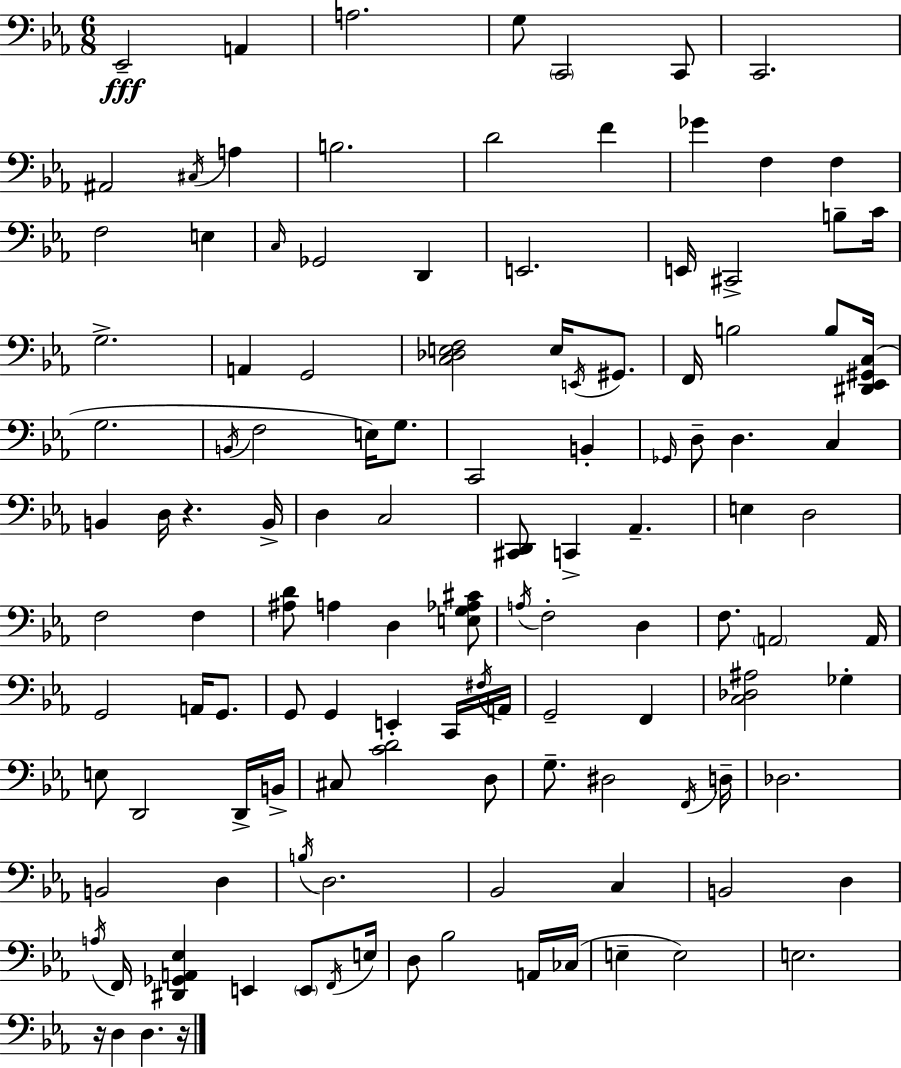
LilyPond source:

{
  \clef bass
  \numericTimeSignature
  \time 6/8
  \key ees \major
  ees,2--\fff a,4 | a2. | g8 \parenthesize c,2 c,8 | c,2. | \break ais,2 \acciaccatura { cis16 } a4 | b2. | d'2 f'4 | ges'4 f4 f4 | \break f2 e4 | \grace { c16 } ges,2 d,4 | e,2. | e,16 cis,2-> b8-- c'16 | \break g2.-> | a,4 g,2 | <c des e f>2 e16 \acciaccatura { e,16 } gis,8. | f,16 b2 b8 <dis, ees, gis, c>16( | \break g2. | \acciaccatura { b,16 } f2 e16) g8. | c,2 b,4-. | \grace { ges,16 } d8-- d4. c4 | \break b,4 d16 r4. b,16-> | d4 c2 | <cis, d,>8 c,4-> aes,4.-- | e4 d2 | \break f2 f4 | <ais d'>8 a4 d4 <e g aes cis'>8 | \acciaccatura { a16 } f2-. d4 | f8. \parenthesize a,2 a,16 | \break g,2 a,16 g,8. | g,8 g,4 e,4-. c,16 \acciaccatura { fis16 } a,16 | g,2-- f,4 | <c des ais>2 ges4-. | \break e8 d,2 d,16-> b,16-> | cis8 <c' d'>2 d8 | g8.-- dis2 \acciaccatura { f,16 } d16-- | des2. | \break b,2 d4 | \acciaccatura { b16 } d2. | bes,2 c4 | b,2 d4 | \break \acciaccatura { a16 } f,16 <dis, ges, a, ees>4 e,4 \parenthesize e,8 \acciaccatura { f,16 } e16 | d8 bes2 a,16 ces16( | e4-- e2) | e2. | \break r16 d4 d4. r16 | \bar "|."
}